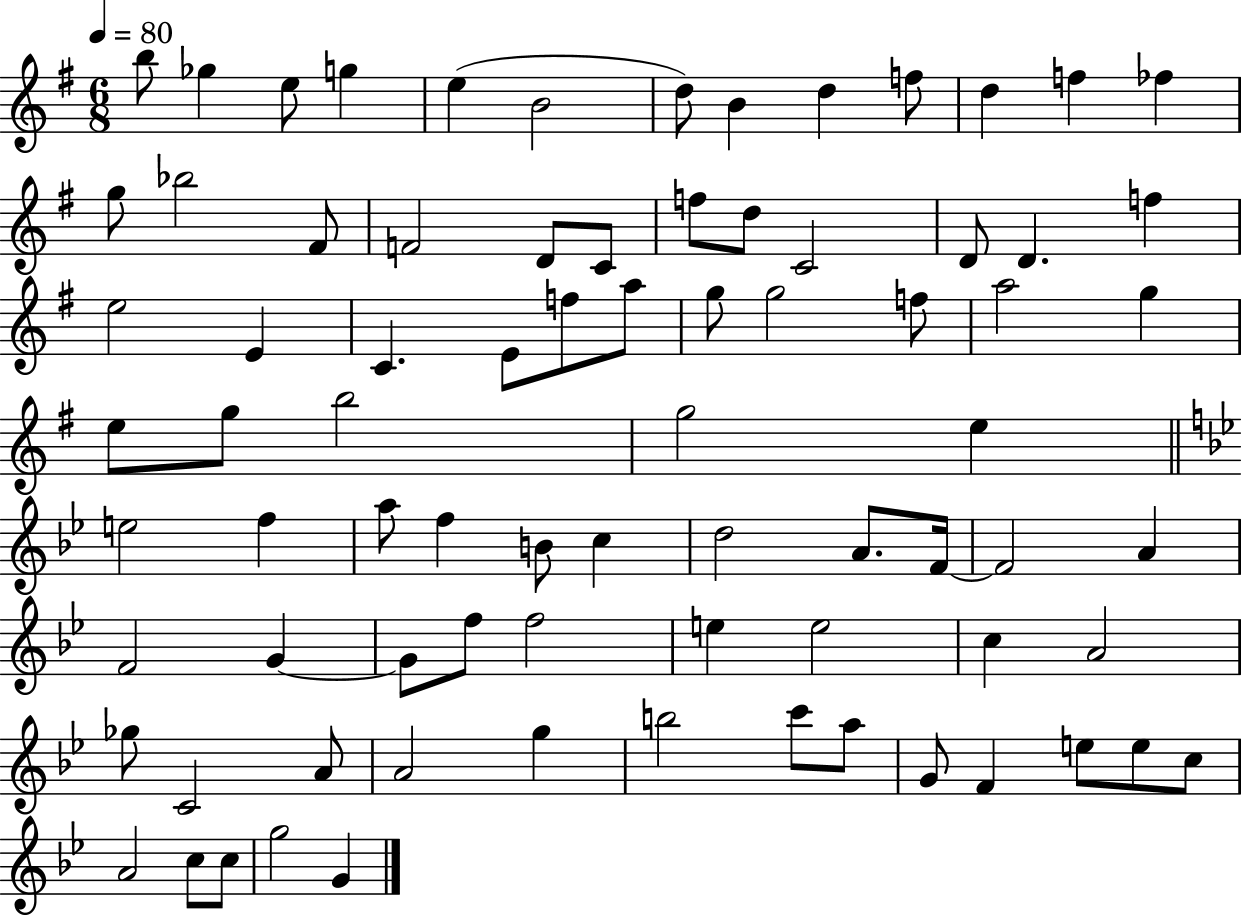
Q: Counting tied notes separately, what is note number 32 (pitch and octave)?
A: G5